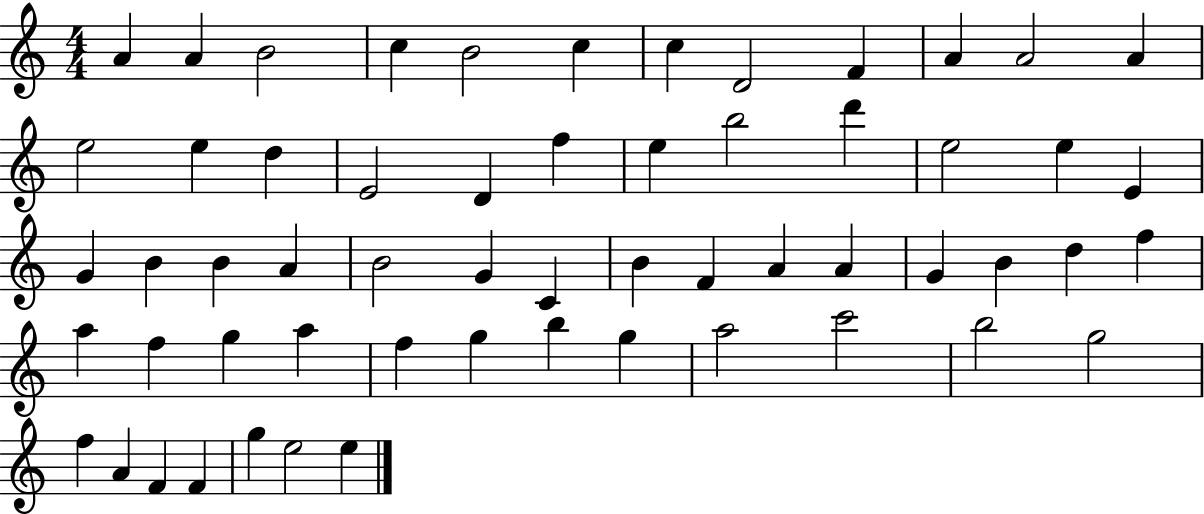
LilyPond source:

{
  \clef treble
  \numericTimeSignature
  \time 4/4
  \key c \major
  a'4 a'4 b'2 | c''4 b'2 c''4 | c''4 d'2 f'4 | a'4 a'2 a'4 | \break e''2 e''4 d''4 | e'2 d'4 f''4 | e''4 b''2 d'''4 | e''2 e''4 e'4 | \break g'4 b'4 b'4 a'4 | b'2 g'4 c'4 | b'4 f'4 a'4 a'4 | g'4 b'4 d''4 f''4 | \break a''4 f''4 g''4 a''4 | f''4 g''4 b''4 g''4 | a''2 c'''2 | b''2 g''2 | \break f''4 a'4 f'4 f'4 | g''4 e''2 e''4 | \bar "|."
}